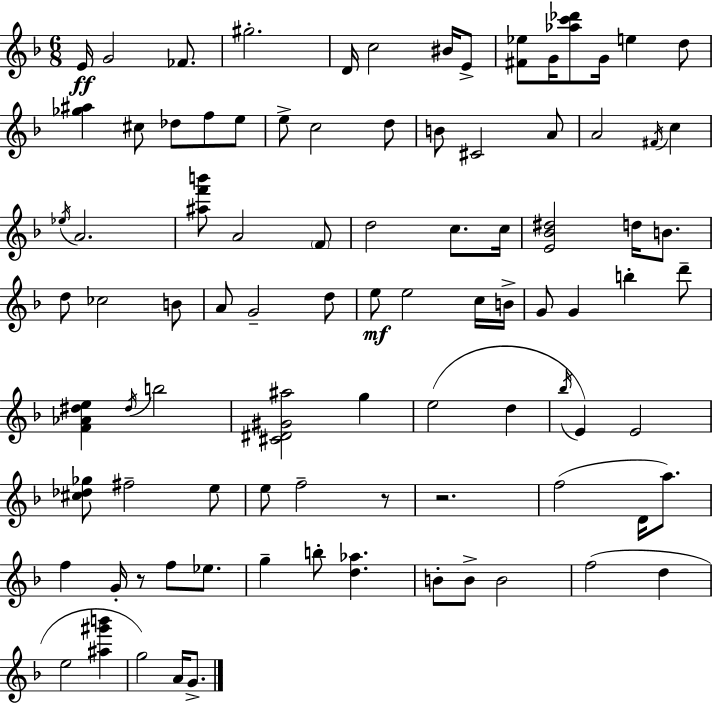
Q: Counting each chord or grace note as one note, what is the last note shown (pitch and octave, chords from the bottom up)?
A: G4